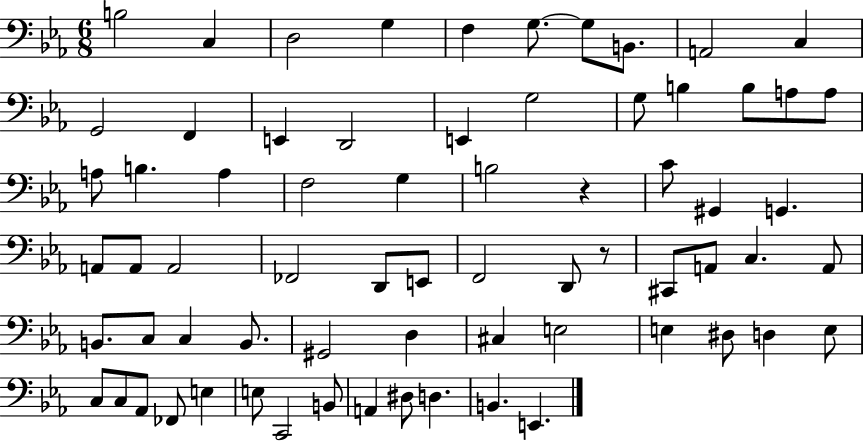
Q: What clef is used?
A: bass